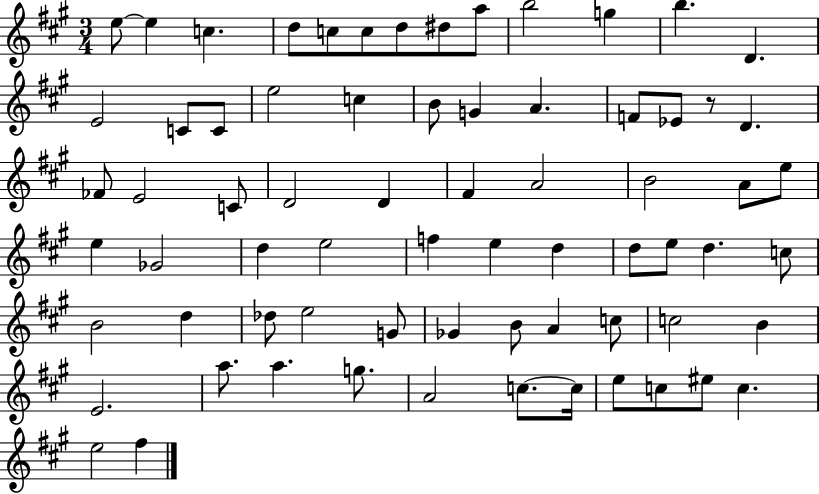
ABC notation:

X:1
T:
M:3/4
L:1/8
K:A
e- e2 =c3 | d =c =c d ^d a | b4 =g2 | b3 D3 |
E4 =C =C | e4 =c2 | B =G2 A3 | =F _E z D3 |
_F E4 =C | D4 D2 | F2 A4 | B4 A e |
e2 _G4 | d2 e4 | =f2 e2 d2 | d e d3 =c |
B4 d2 | _d e4 =G | _G2 B A2 =c | =c4 B2 |
E6 | a3/2 a3 =g3/2 | A4 =c3/2- =c/2 | e =c ^e =c3 |
e4 f2 |]